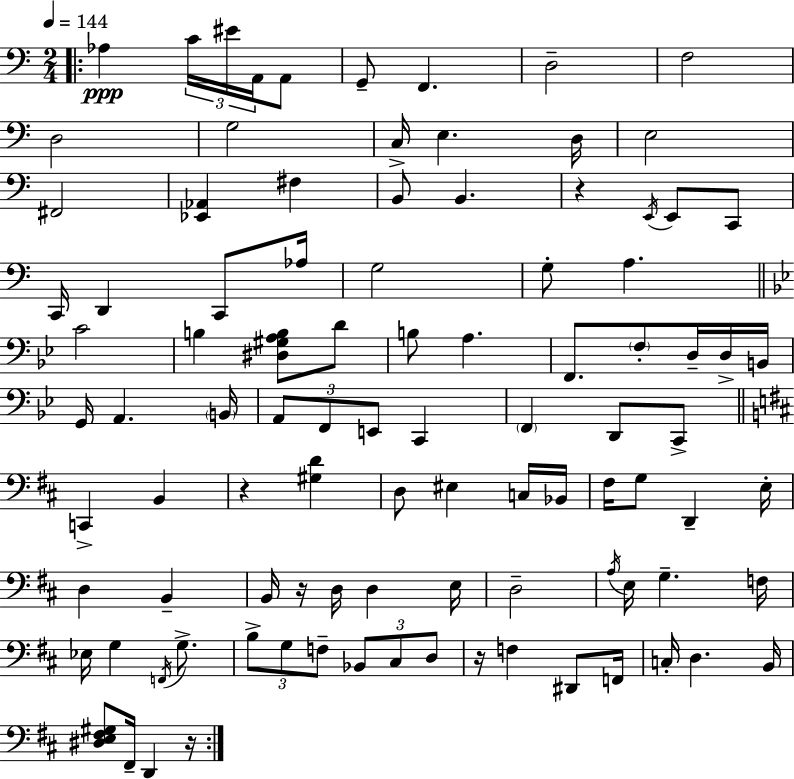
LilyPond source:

{
  \clef bass
  \numericTimeSignature
  \time 2/4
  \key a \minor
  \tempo 4 = 144
  \repeat volta 2 { \bar ".|:" aes4\ppp \tuplet 3/2 { c'16 eis'16 a,16 } a,8 | g,8-- f,4. | d2-- | f2 | \break d2 | g2 | c16-> e4. d16 | e2 | \break fis,2 | <ees, aes,>4 fis4 | b,8 b,4. | r4 \acciaccatura { e,16 } e,8 c,8 | \break c,16 d,4 c,8 aes16 | g2 | g8-. a4. | \bar "||" \break \key bes \major c'2 | b4 <dis gis a b>8 d'8 | b8 a4. | f,8. \parenthesize f8-. d16-- d16-> b,16 | \break g,16 a,4. \parenthesize b,16 | \tuplet 3/2 { a,8 f,8 e,8 } c,4 | \parenthesize f,4 d,8 c,8-> | \bar "||" \break \key b \minor c,4-> b,4 | r4 <gis d'>4 | d8 eis4 c16 bes,16 | fis16 g8 d,4-- e16-. | \break d4 b,4-- | b,16 r16 d16 d4 e16 | d2-- | \acciaccatura { a16 } e16 g4.-- f16 | \break ees16 g4 \acciaccatura { f,16 } g8.-> | \tuplet 3/2 { b8-> g8 f8-- } \tuplet 3/2 { bes,8 cis8 d8 } | r16 f4 dis,8 f,16 | c16-. d4. b,16 | \break <dis e fis gis>8 fis,16-- d,4 r16 | }
}